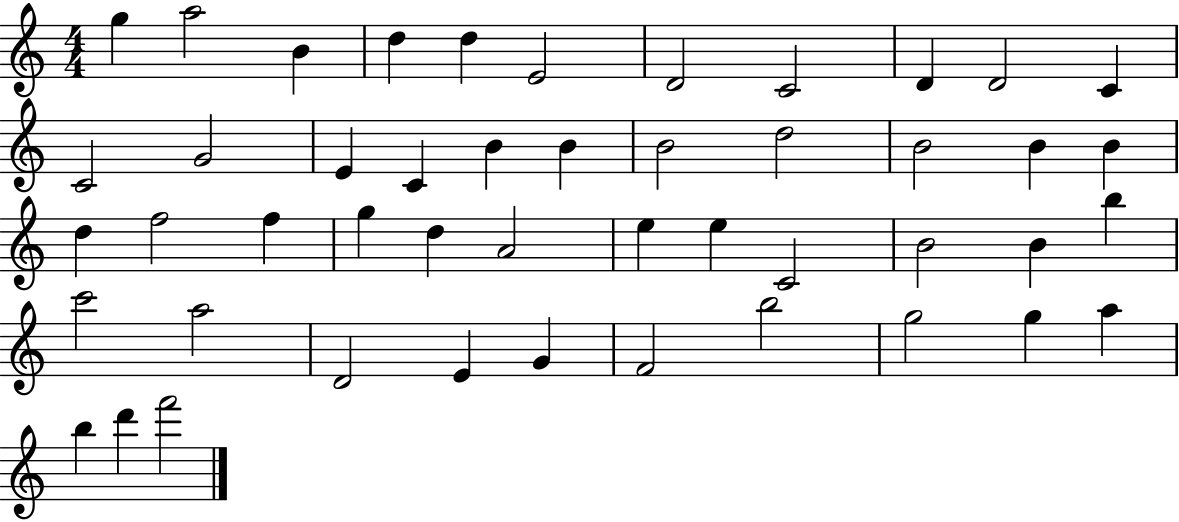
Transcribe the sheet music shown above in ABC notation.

X:1
T:
M:4/4
L:1/8
K:C
g2 a4 B2 | d2 d2 E4 | D4 C4 | D2 D4 C2 |
C4 G4 | E2 C2 B2 B2 | B4 d4 | B4 B2 B2 |
d2 f4 f2 | g2 d2 A4 | e2 e2 C4 | B4 B2 b2 |
c'4 a4 | D4 E2 G2 | F4 b4 | g4 g2 a2 |
b2 d'2 f'4 |]